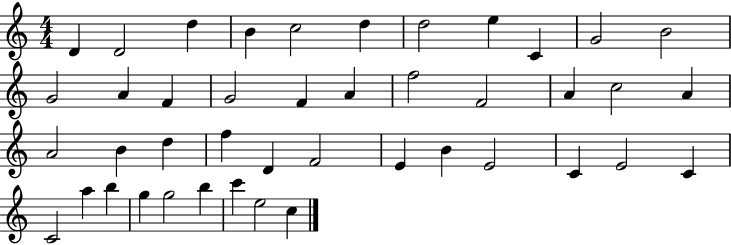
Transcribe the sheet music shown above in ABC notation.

X:1
T:
M:4/4
L:1/8
K:C
D2 D4 d2 | B2 c4 d2 | d4 e2 C2 | G4 B4 |
G4 A2 F2 | G4 F2 A2 | f4 F4 | A2 c4 A2 |
A4 B2 d2 | f2 D2 F4 | E2 B2 E4 | C2 E4 C2 |
C4 a2 b2 | g2 g4 b2 | c'2 e4 c2 |]